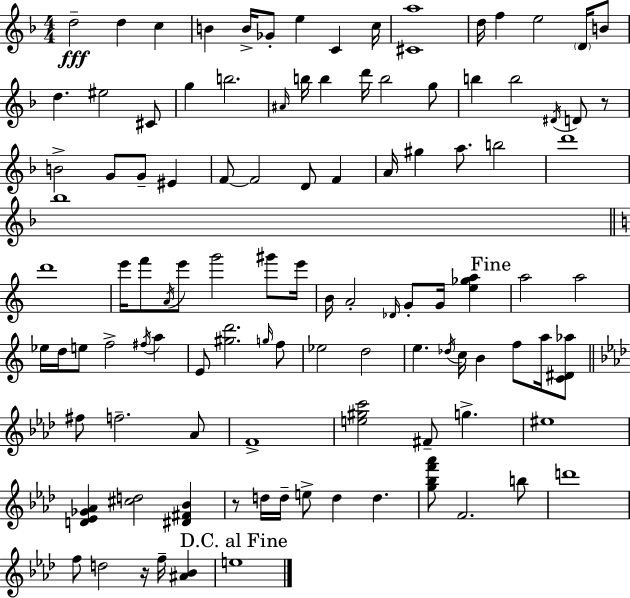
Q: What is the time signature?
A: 4/4